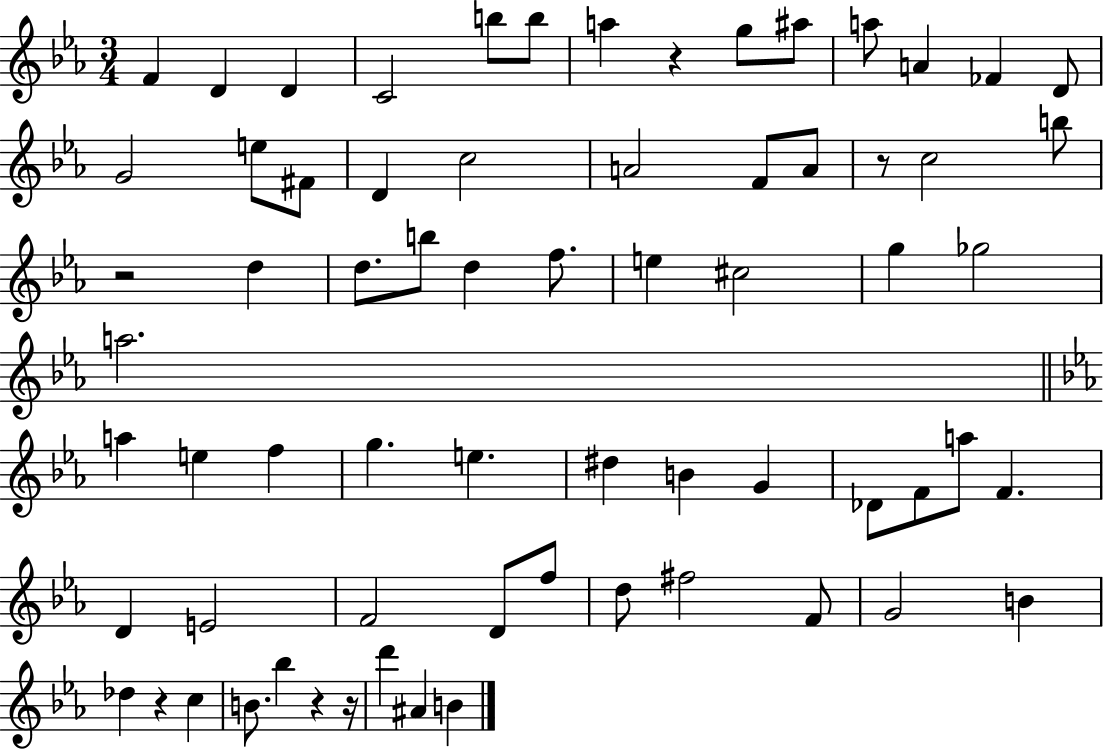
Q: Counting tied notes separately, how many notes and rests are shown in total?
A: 68